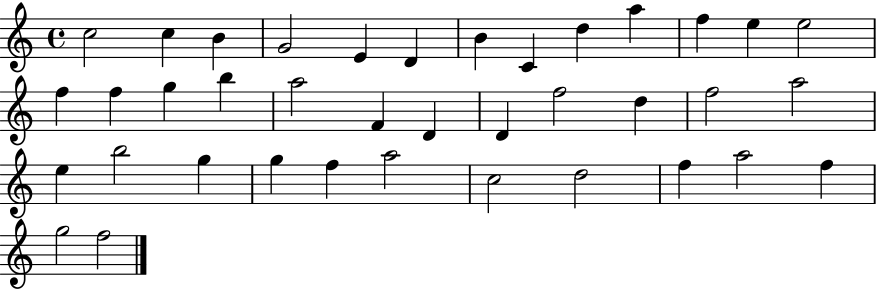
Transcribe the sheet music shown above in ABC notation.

X:1
T:
M:C
L:1/8
K:C
c4 c2 B2 | G4 E2 D2 | B2 C2 d2 a2 | f2 e2 e4 |
f2 f2 g2 b2 | a4 F2 D2 | D2 f4 d2 | f4 a4 |
e2 b4 g2 | g2 f2 a4 | c4 d4 | f2 a4 f2 |
g4 f4 |]